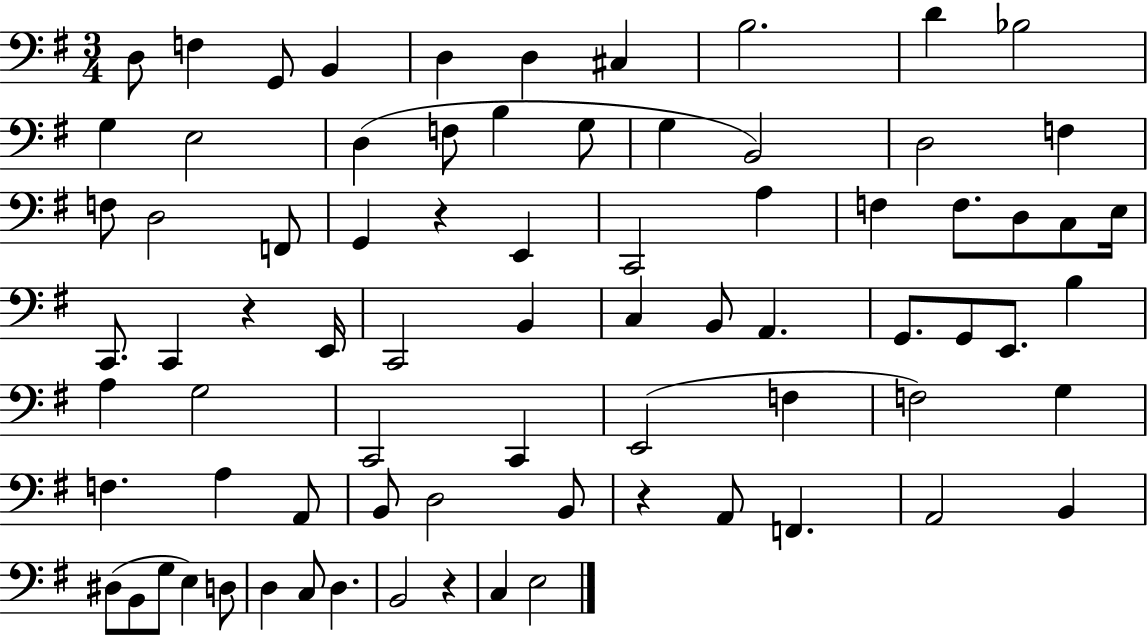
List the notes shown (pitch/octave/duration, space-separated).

D3/e F3/q G2/e B2/q D3/q D3/q C#3/q B3/h. D4/q Bb3/h G3/q E3/h D3/q F3/e B3/q G3/e G3/q B2/h D3/h F3/q F3/e D3/h F2/e G2/q R/q E2/q C2/h A3/q F3/q F3/e. D3/e C3/e E3/s C2/e. C2/q R/q E2/s C2/h B2/q C3/q B2/e A2/q. G2/e. G2/e E2/e. B3/q A3/q G3/h C2/h C2/q E2/h F3/q F3/h G3/q F3/q. A3/q A2/e B2/e D3/h B2/e R/q A2/e F2/q. A2/h B2/q D#3/e B2/e G3/e E3/q D3/e D3/q C3/e D3/q. B2/h R/q C3/q E3/h